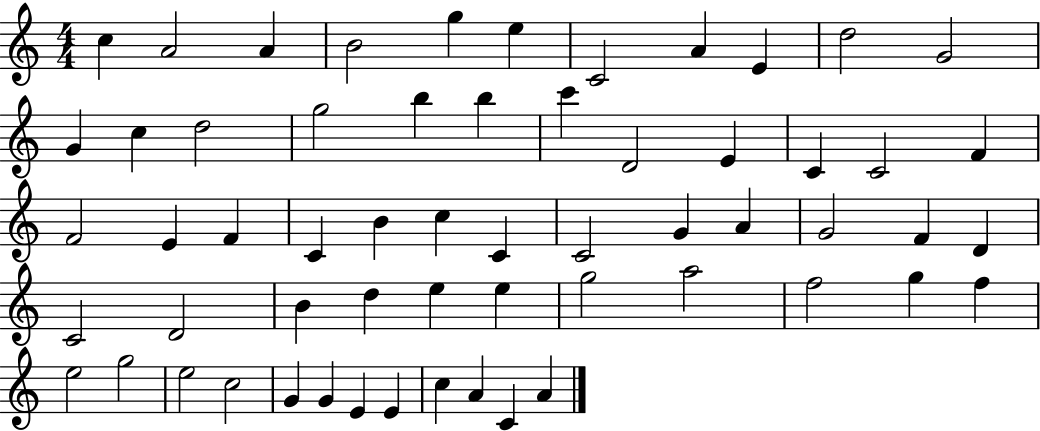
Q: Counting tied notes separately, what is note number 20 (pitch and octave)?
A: E4